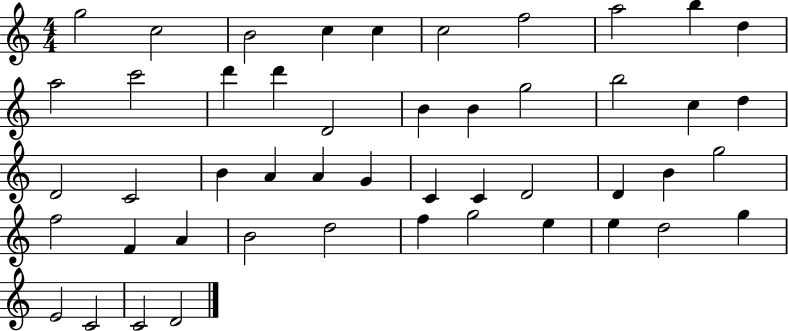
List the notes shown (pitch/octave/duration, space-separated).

G5/h C5/h B4/h C5/q C5/q C5/h F5/h A5/h B5/q D5/q A5/h C6/h D6/q D6/q D4/h B4/q B4/q G5/h B5/h C5/q D5/q D4/h C4/h B4/q A4/q A4/q G4/q C4/q C4/q D4/h D4/q B4/q G5/h F5/h F4/q A4/q B4/h D5/h F5/q G5/h E5/q E5/q D5/h G5/q E4/h C4/h C4/h D4/h